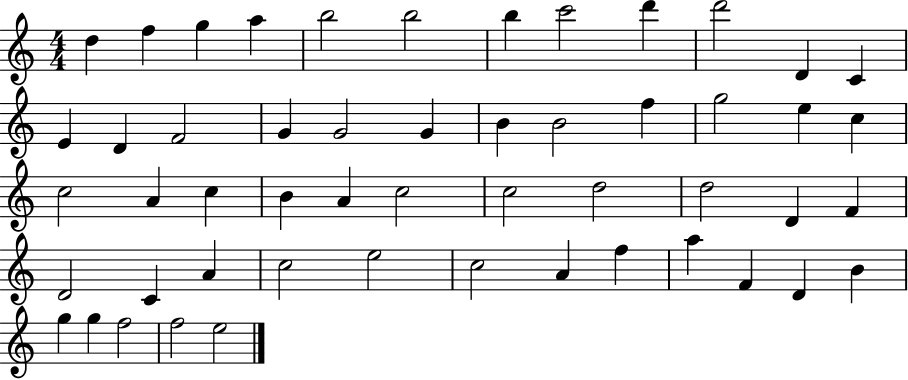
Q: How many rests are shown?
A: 0